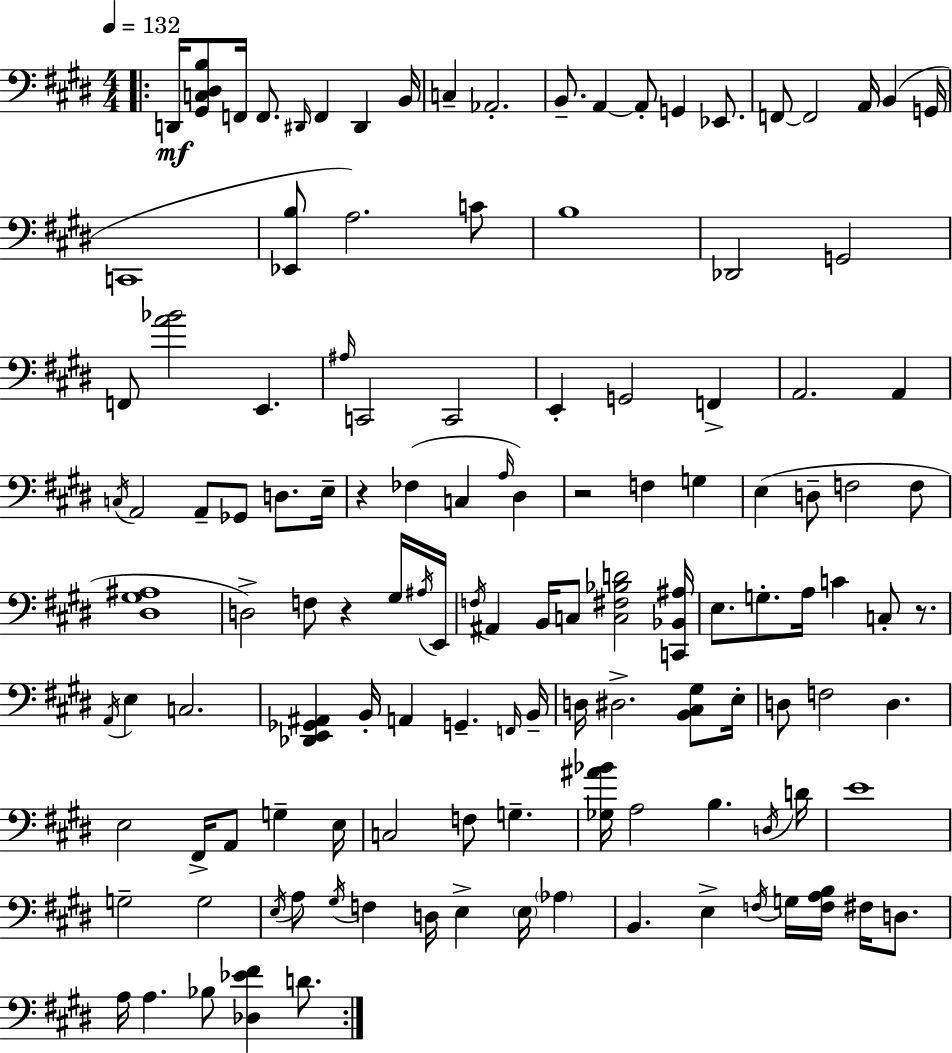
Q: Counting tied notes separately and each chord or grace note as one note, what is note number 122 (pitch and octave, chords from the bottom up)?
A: [Db3,Eb4,F#4]